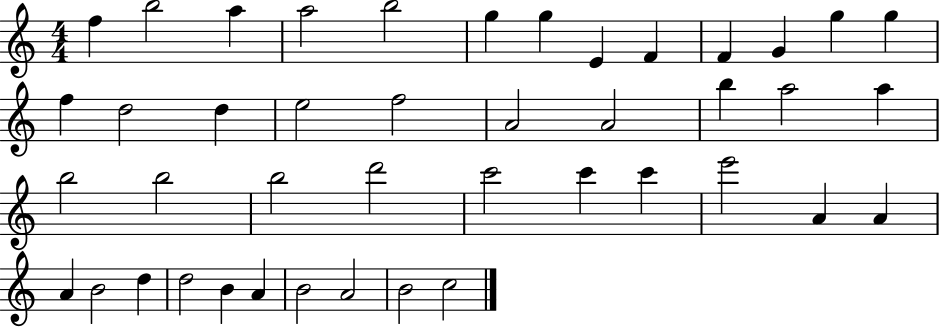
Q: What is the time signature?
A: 4/4